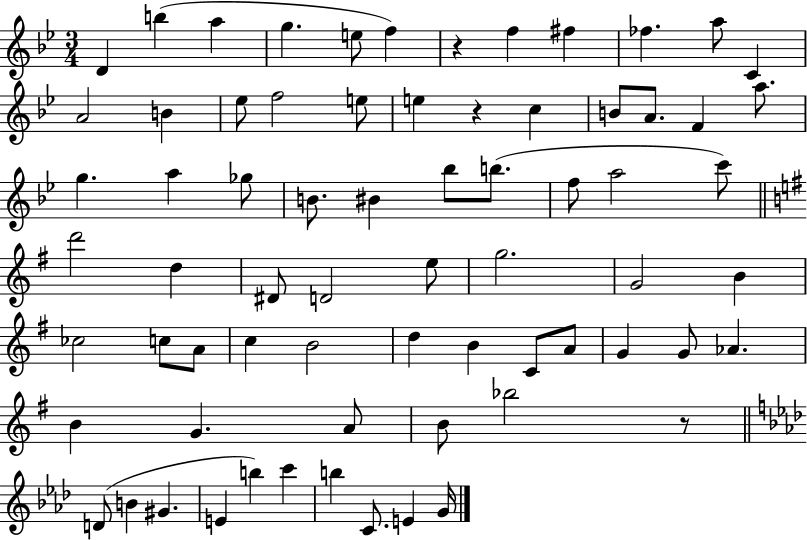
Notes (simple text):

D4/q B5/q A5/q G5/q. E5/e F5/q R/q F5/q F#5/q Fb5/q. A5/e C4/q A4/h B4/q Eb5/e F5/h E5/e E5/q R/q C5/q B4/e A4/e. F4/q A5/e. G5/q. A5/q Gb5/e B4/e. B#4/q Bb5/e B5/e. F5/e A5/h C6/e D6/h D5/q D#4/e D4/h E5/e G5/h. G4/h B4/q Cb5/h C5/e A4/e C5/q B4/h D5/q B4/q C4/e A4/e G4/q G4/e Ab4/q. B4/q G4/q. A4/e B4/e Bb5/h R/e D4/e B4/q G#4/q. E4/q B5/q C6/q B5/q C4/e. E4/q G4/s